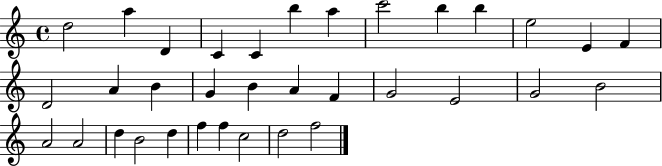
{
  \clef treble
  \time 4/4
  \defaultTimeSignature
  \key c \major
  d''2 a''4 d'4 | c'4 c'4 b''4 a''4 | c'''2 b''4 b''4 | e''2 e'4 f'4 | \break d'2 a'4 b'4 | g'4 b'4 a'4 f'4 | g'2 e'2 | g'2 b'2 | \break a'2 a'2 | d''4 b'2 d''4 | f''4 f''4 c''2 | d''2 f''2 | \break \bar "|."
}